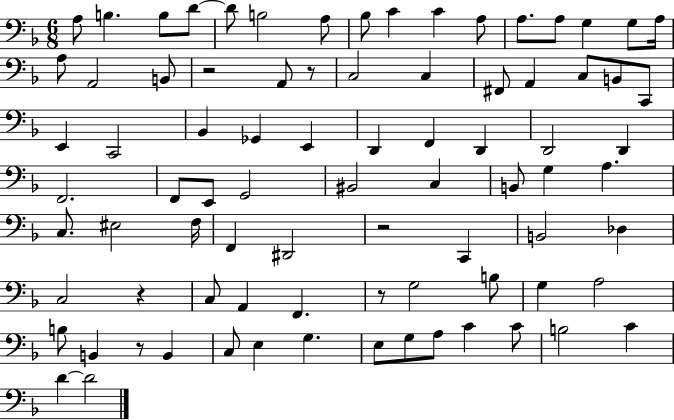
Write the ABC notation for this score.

X:1
T:
M:6/8
L:1/8
K:F clef=bass
A, =B,3 =B, D- | D =B,4 A, | B, C2 C2 A, | A,3/2 A, G,2 G, A,/2 |
A, A,,4 =B,, | z4 A,, z | C,4 C,2 | ^F,, A,,2 C, =B,, C,, |
E,,2 C,,4 | B,,2 _G,,2 E,,2 | D,,2 F,,2 D,,2 | D,,4 D,,2 |
F,,6 | F,, E,, G,,4 | ^B,,4 C,2 | =B,, G,2 A,3 |
C,3/2 ^E,4 F,/2 | F,,2 ^D,,4 | z4 C,,2 | =B,,4 _D,2 |
C,4 z2 | C, A,,2 F,,3 | z G,4 =B, | G,2 A,4 |
=B, =B,,2 z =B,,2 | C, E,2 G,3 | E, G, A, C2 C | =B,4 C2 |
D2- D4 |]